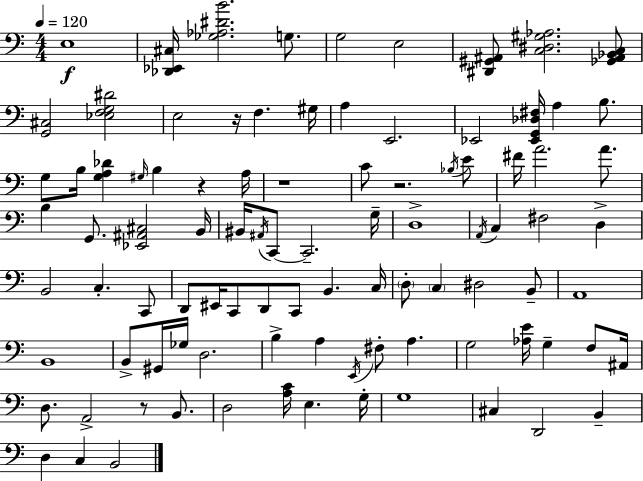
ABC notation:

X:1
T:
M:4/4
L:1/8
Q:1/4=120
K:C clef=bass
!f!E,8 | [_D,,_E,,^C,]/2 [_G,_A,^DB]6 =G,3/2 | G,4 E,4 | [^D,,^G,,^A,,] [C,^D,^G,_A,]6 [_G,,^A,,_B,,C,] |
[G,,^C,]4 [_E,F,G,^D]4 | E,4 z/2 F,3 ^G,/2 | A,2 E,,6 | _E,,4 [_E,,G,,_D,^F,]/2 A,2 B,3/2 |
G, B,/2 [G,A,_D]2 {^G,/2} B,2 z2 A,/2 | z8 | C z6 {/_B,/2} E | ^F/2 A6 A3/2 |
B,2 G,,3/2 [_E,,^A,,^C,]4 B,,/2 | ^B,,/2 {/^A,,/2} C,,- !tenuto!C,,6 !tenuto!G,/2 | !accent!D,8 | {/A,,/2} C,2 ^F,4 !accent!D,2 |
B,,4 .C,3 C,, | D,, ^E,,/2 C,, D,, C,, B,,3 C,/2 | .D, C,2 ^D,4 !tenuto!B,, | A,,8 |
B,,8 | !accent!B,, ^G,,/2 _G,/2 D,6 | !accent!B,2 A,2 {/E,,/2} .^F, A,3 | G,4 [_A,E]/2 !tenuto!G,2 F, ^A,,/2 |
D,3/2 !accent!A,,4 z B,,3/2 | D,4 [A,C]/2 E,3 .G,/2 | G,8 | ^C,2 D,,4 !tenuto!B,,2 |
D,2 C,2 B,,4 |]